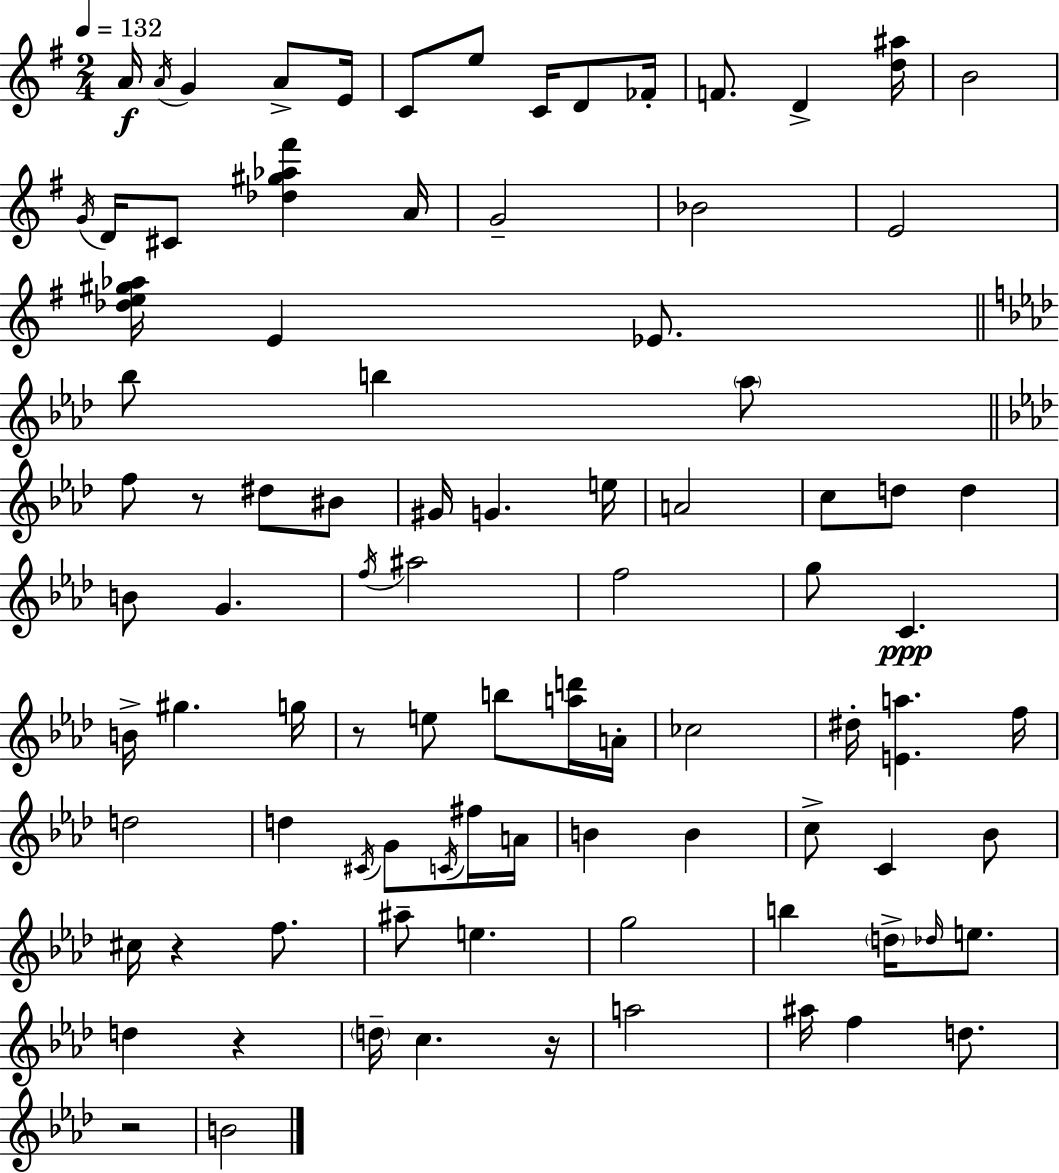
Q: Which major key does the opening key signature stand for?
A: G major